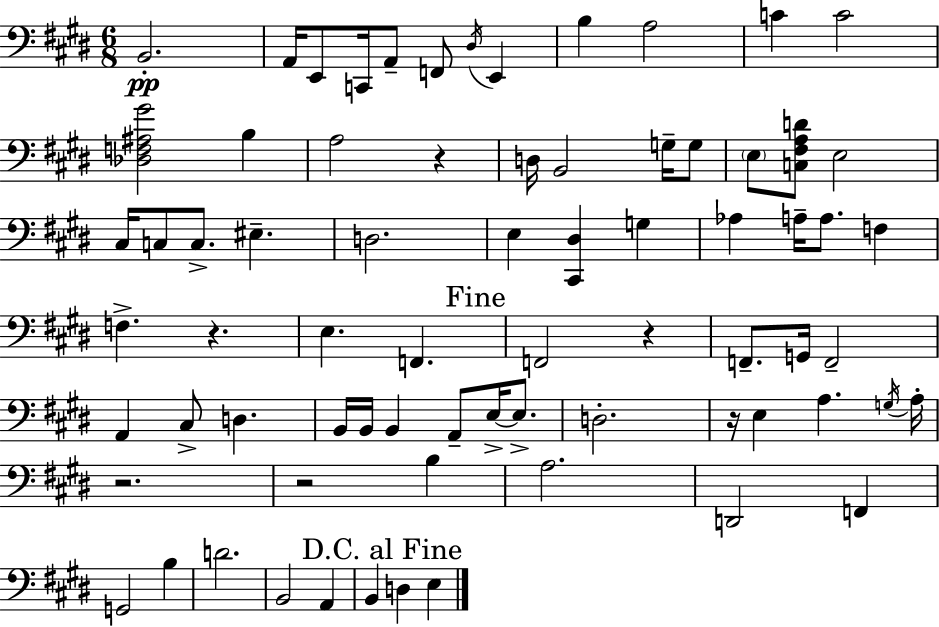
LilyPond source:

{
  \clef bass
  \numericTimeSignature
  \time 6/8
  \key e \major
  b,2.-.\pp | a,16 e,8 c,16 a,8-- f,8 \acciaccatura { dis16 } e,4 | b4 a2 | c'4 c'2 | \break <des f ais gis'>2 b4 | a2 r4 | d16 b,2 g16-- g8 | \parenthesize e8 <c fis a d'>8 e2 | \break cis16 c8 c8.-> eis4.-- | d2. | e4 <cis, dis>4 g4 | aes4 a16-- a8. f4 | \break f4.-> r4. | e4. f,4. | \once \override Score.RehearsalMark.break-visibility = #begin-of-line-invisible \once \override Score.RehearsalMark.self-alignment-X = #RIGHT \mark "Fine" f,2 r4 | f,8.-- g,16 f,2-- | \break a,4 cis8-> d4. | b,16 b,16 b,4 a,8-- e16->~ e8.-> | d2.-. | r16 e4 a4. \acciaccatura { g16 } a16-. | \break r2. | r2 b4 | a2. | d,2 f,4 | \break g,2 b4 | d'2. | b,2 a,4 | b,4 d4 e4 | \break \once \override Score.RehearsalMark.break-visibility = #begin-of-line-invisible \once \override Score.RehearsalMark.self-alignment-X = #RIGHT \mark "D.C. al Fine" \bar "|."
}